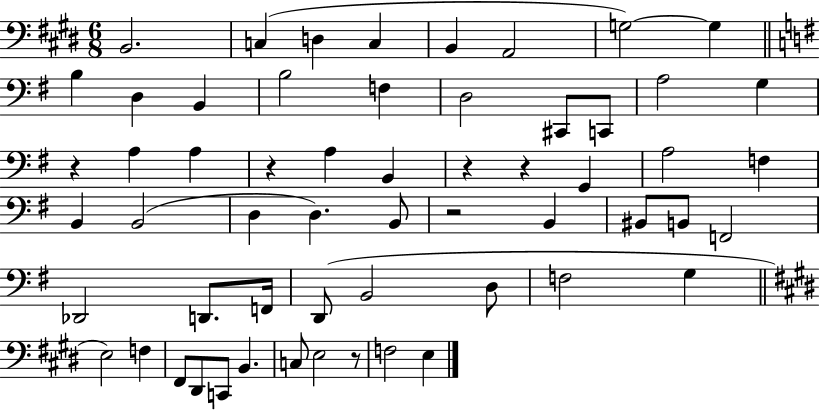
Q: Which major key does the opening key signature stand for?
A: E major